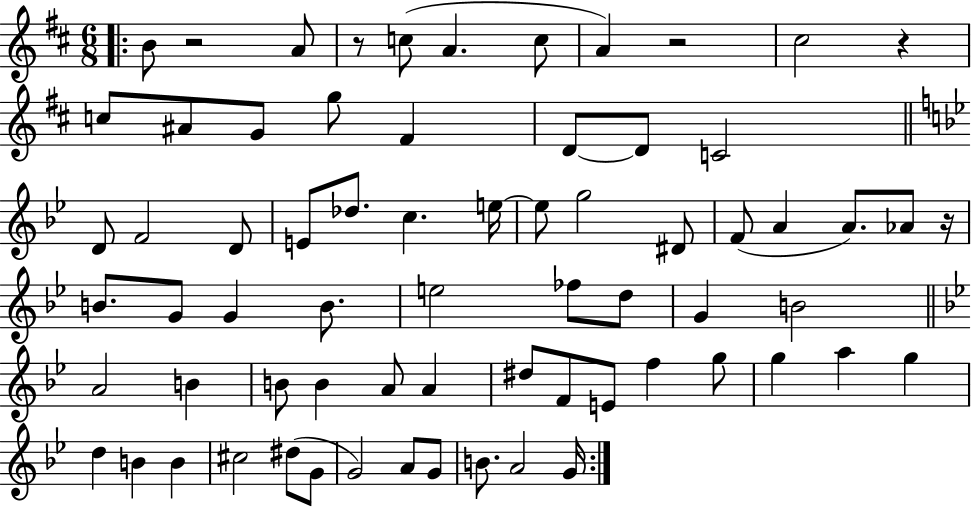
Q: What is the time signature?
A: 6/8